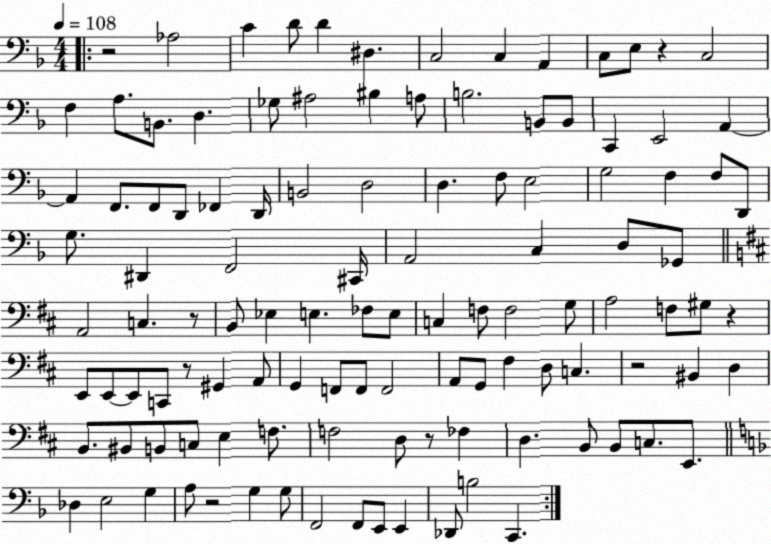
X:1
T:
M:4/4
L:1/8
Q:1/4=108
K:F clef=bass
|: z4 _A,4 | C2 D D2 ^D,3 | C,4 C,2 A,,2 | C, E, z2 C,4 |
F,2 A,3/2 =B,,3/2 D,3 | _G, ^A,4 ^B,2 =A, | =B,6 =B,, =B,, | C,,2 E,,4 A,,2- |
A,,2 F,,3/2 F,, D,, _F,,2 D,,/2 | =B,,4 D,4 | D,3 F, E,4 | G,4 F,2 F, D,, |
G,3/2 ^D,,2 F,,4 ^C,,/2 | A,,4 C,2 D, _G,, ||
K:Bm clef=bass
A,,4 =C,3 z | B,, _E,2 =E,3 _F, =E, | =C,2 =F, =F,4 G, | A,4 =F, ^G, z2 |
E,, E,,- E,, =C,, z ^G,,2 A,, | G,,2 =F,, =F,, =F,,4 | A,, G,, F,2 D, =C,3 | z4 ^B,,2 D,2 |
B,,3/2 ^B,, =B,, =C, E,2 =F,3/2 | =F,4 D, z _F,2 | D,3 B,, B,, =C,3/2 E,,3/2 ||
K:Dm clef=bass
_D,2 E,4 G,2 | A, z4 G,2 G, | F,,4 F,, E,, E,,2 | _D,, =B,4 C,,3 :|